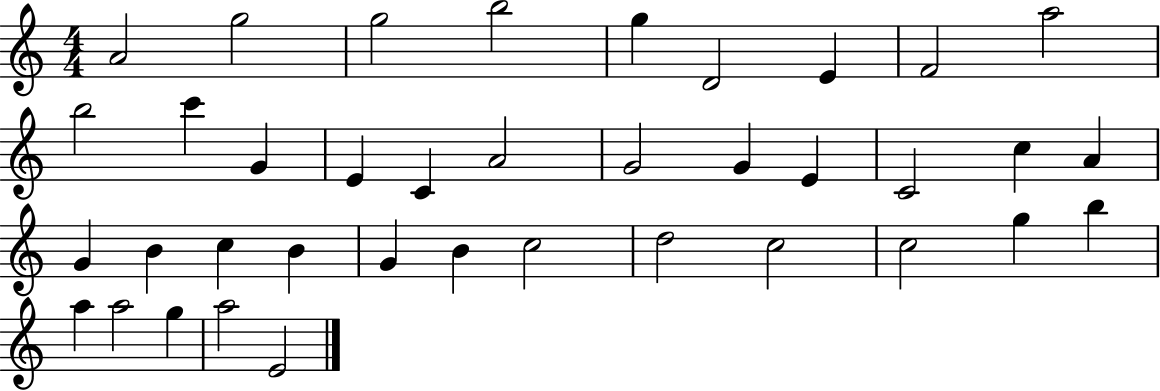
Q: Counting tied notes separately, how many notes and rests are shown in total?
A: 38